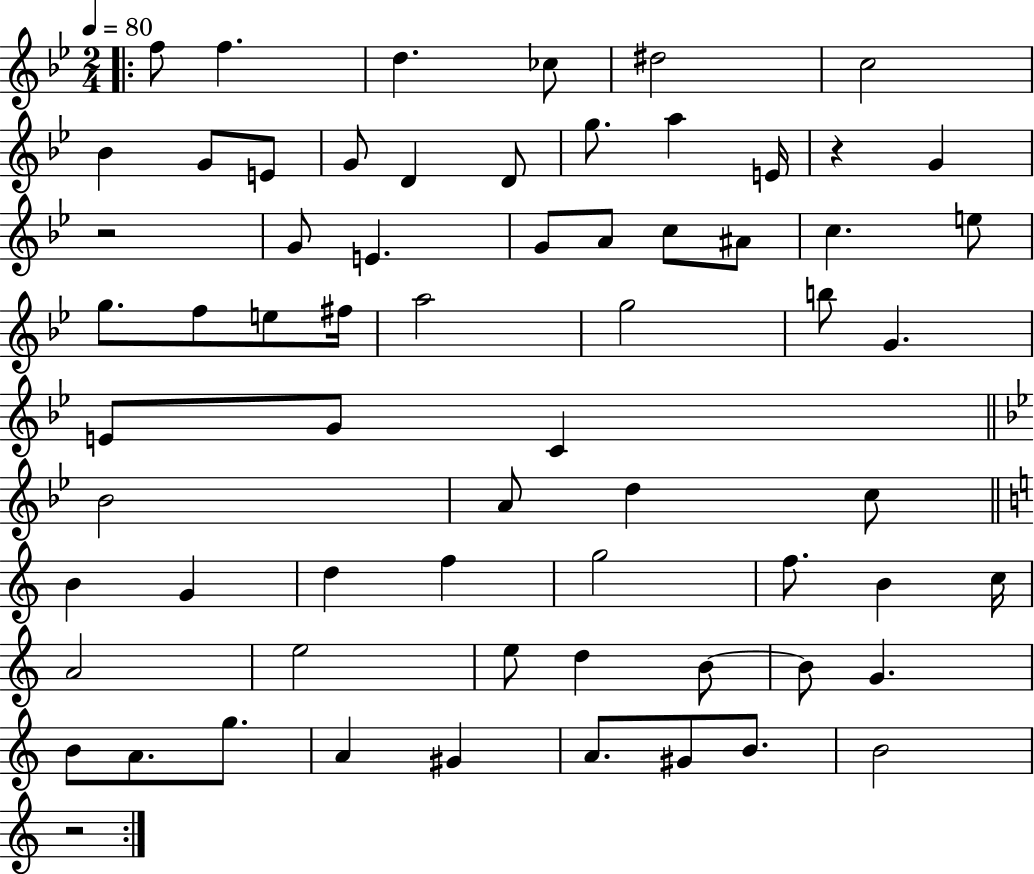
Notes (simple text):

F5/e F5/q. D5/q. Cb5/e D#5/h C5/h Bb4/q G4/e E4/e G4/e D4/q D4/e G5/e. A5/q E4/s R/q G4/q R/h G4/e E4/q. G4/e A4/e C5/e A#4/e C5/q. E5/e G5/e. F5/e E5/e F#5/s A5/h G5/h B5/e G4/q. E4/e G4/e C4/q Bb4/h A4/e D5/q C5/e B4/q G4/q D5/q F5/q G5/h F5/e. B4/q C5/s A4/h E5/h E5/e D5/q B4/e B4/e G4/q. B4/e A4/e. G5/e. A4/q G#4/q A4/e. G#4/e B4/e. B4/h R/h